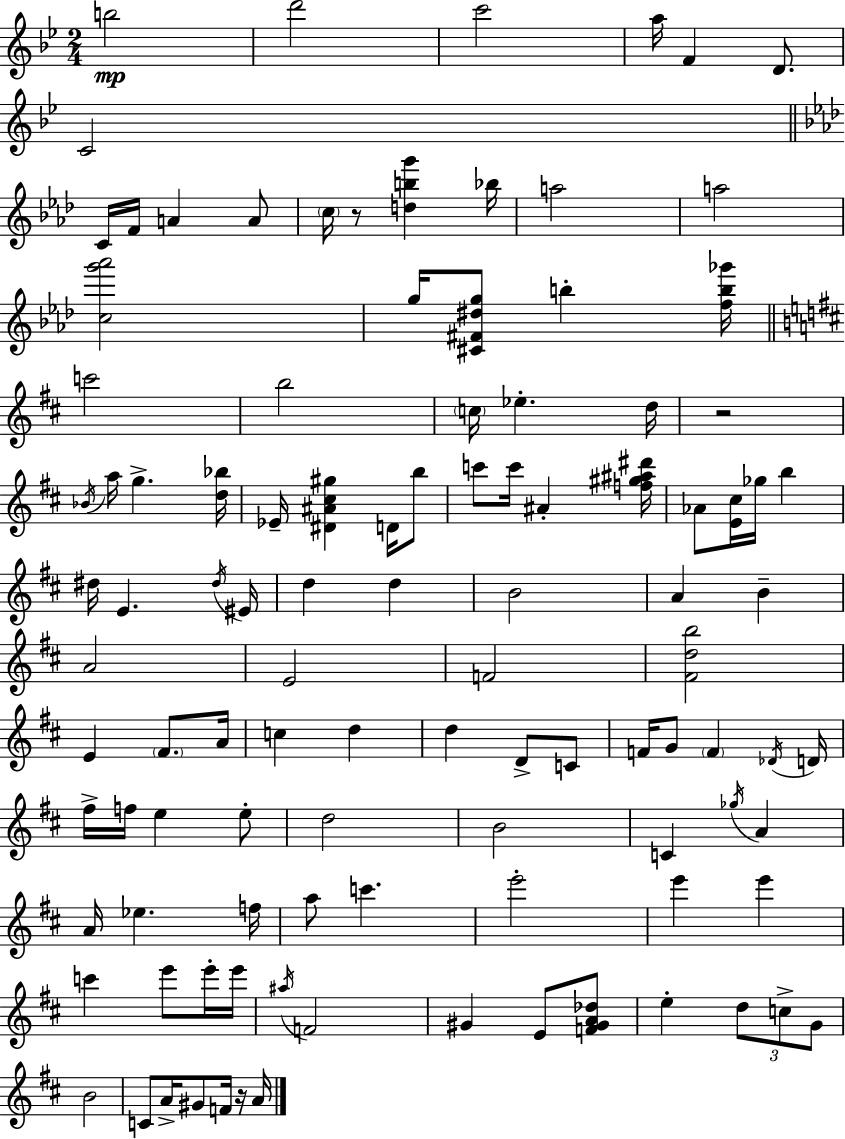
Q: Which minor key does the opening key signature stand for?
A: G minor